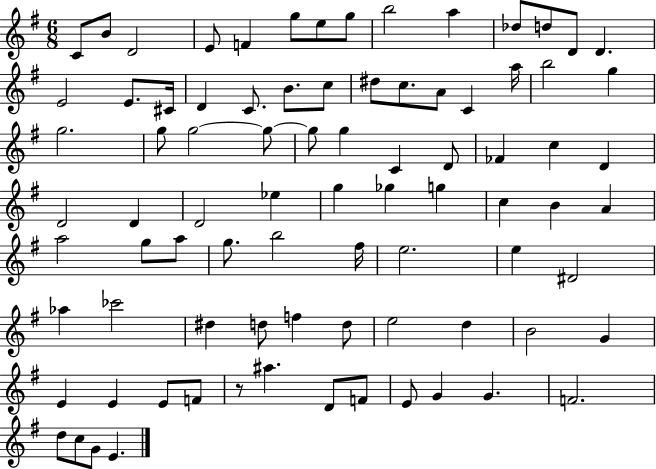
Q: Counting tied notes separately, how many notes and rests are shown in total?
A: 84